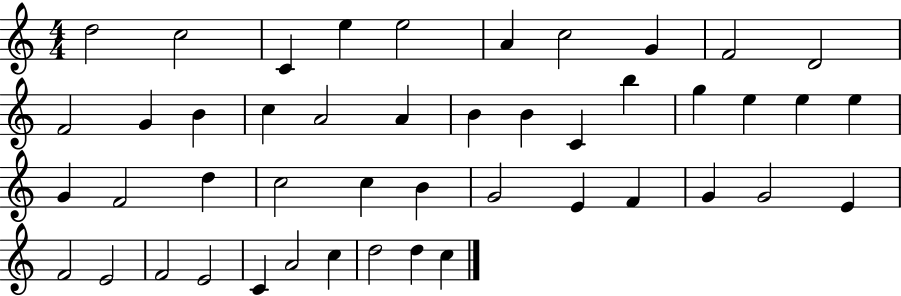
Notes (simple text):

D5/h C5/h C4/q E5/q E5/h A4/q C5/h G4/q F4/h D4/h F4/h G4/q B4/q C5/q A4/h A4/q B4/q B4/q C4/q B5/q G5/q E5/q E5/q E5/q G4/q F4/h D5/q C5/h C5/q B4/q G4/h E4/q F4/q G4/q G4/h E4/q F4/h E4/h F4/h E4/h C4/q A4/h C5/q D5/h D5/q C5/q